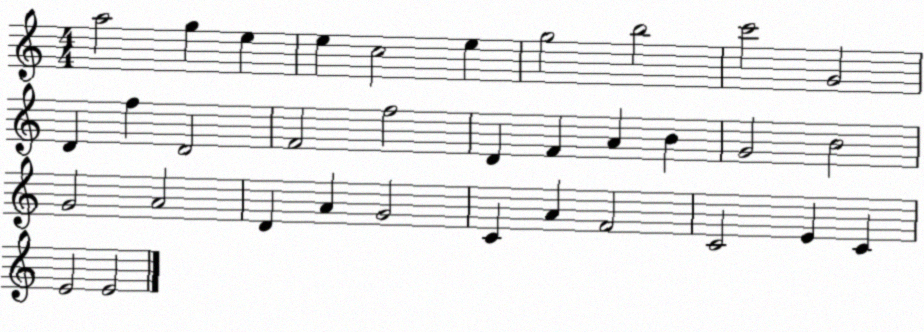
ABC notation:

X:1
T:
M:4/4
L:1/8
K:C
a4 g2 e2 | e2 c4 e2 | g4 b4 | c'4 G4 |
D2 f2 D4 | F4 f4 | D2 F2 A2 B2 | G4 B4 |
G4 A4 | D2 A2 G4 | C2 A2 F4 | C4 E2 C2 |
E4 E4 |]